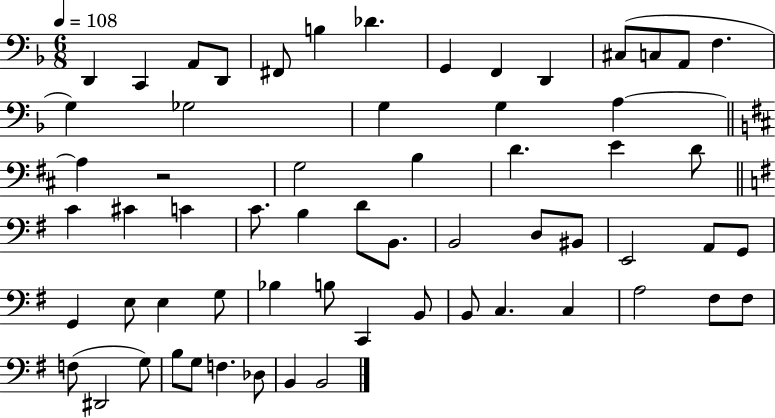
D2/q C2/q A2/e D2/e F#2/e B3/q Db4/q. G2/q F2/q D2/q C#3/e C3/e A2/e F3/q. G3/q Gb3/h G3/q G3/q A3/q A3/q R/h G3/h B3/q D4/q. E4/q D4/e C4/q C#4/q C4/q C4/e. B3/q D4/e B2/e. B2/h D3/e B#2/e E2/h A2/e G2/e G2/q E3/e E3/q G3/e Bb3/q B3/e C2/q B2/e B2/e C3/q. C3/q A3/h F#3/e F#3/e F3/e D#2/h G3/e B3/e G3/e F3/q. Db3/e B2/q B2/h